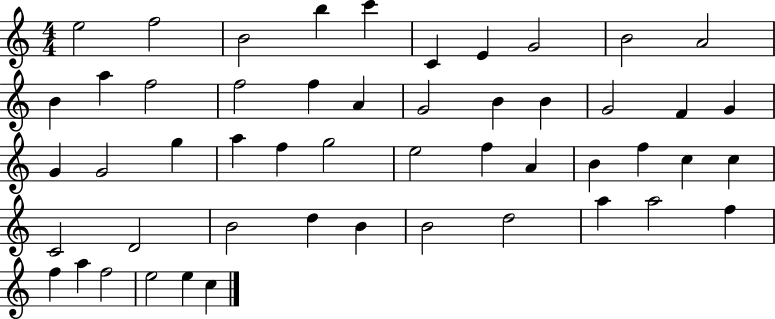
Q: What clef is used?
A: treble